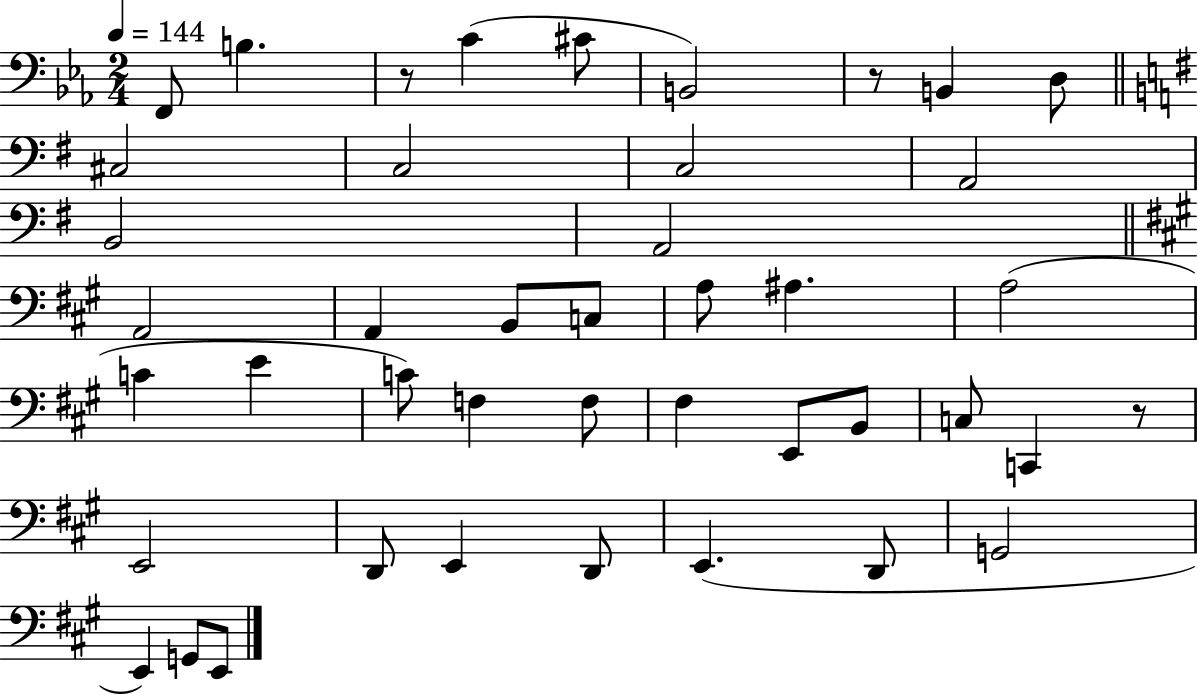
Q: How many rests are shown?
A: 3